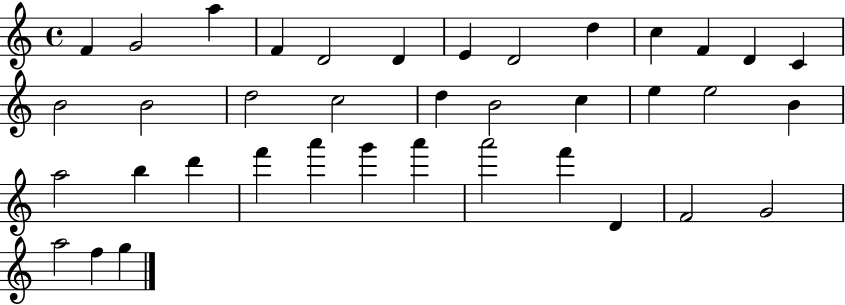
F4/q G4/h A5/q F4/q D4/h D4/q E4/q D4/h D5/q C5/q F4/q D4/q C4/q B4/h B4/h D5/h C5/h D5/q B4/h C5/q E5/q E5/h B4/q A5/h B5/q D6/q F6/q A6/q G6/q A6/q A6/h F6/q D4/q F4/h G4/h A5/h F5/q G5/q